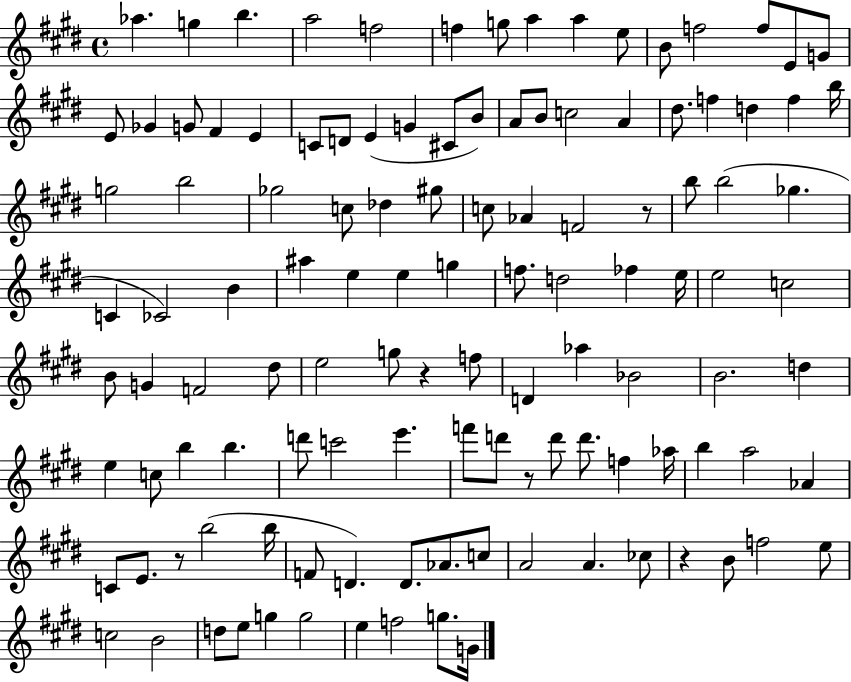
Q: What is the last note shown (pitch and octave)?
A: G4